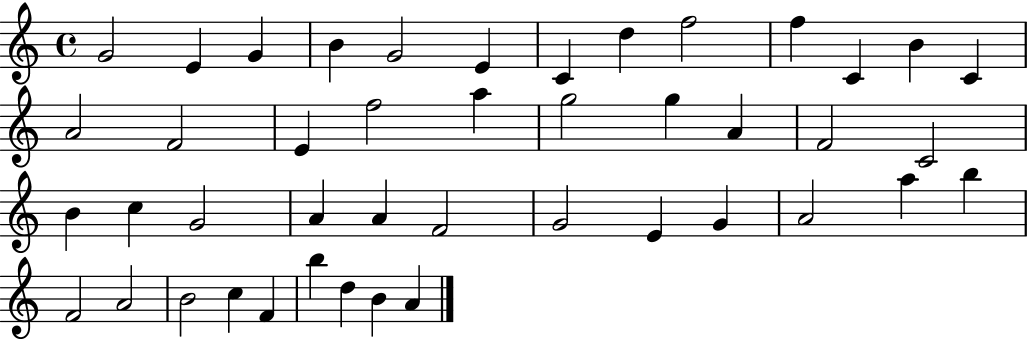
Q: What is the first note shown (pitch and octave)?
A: G4